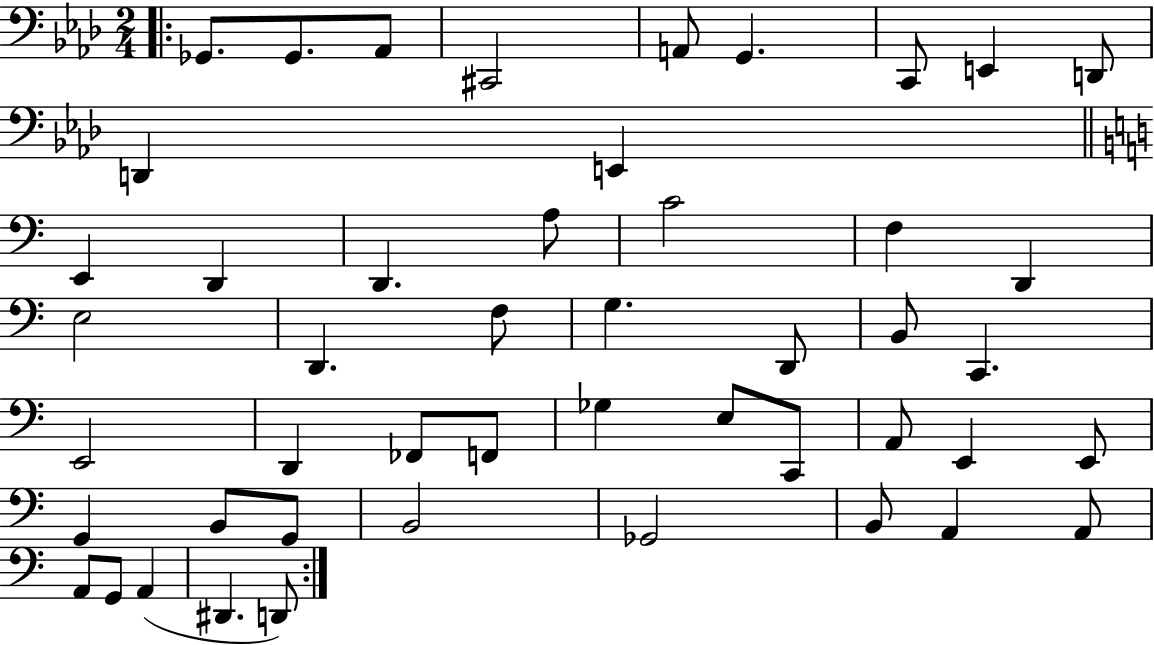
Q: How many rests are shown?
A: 0